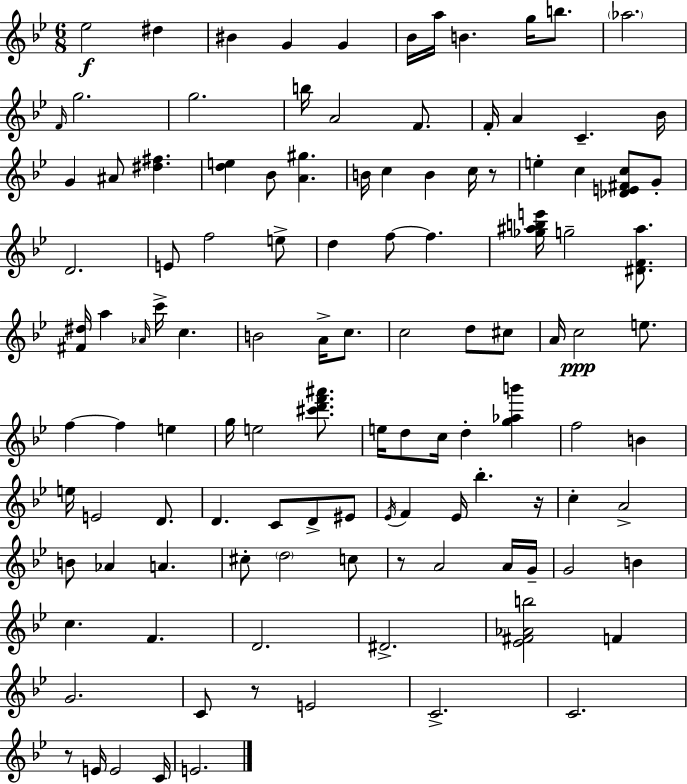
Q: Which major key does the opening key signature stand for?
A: Bb major